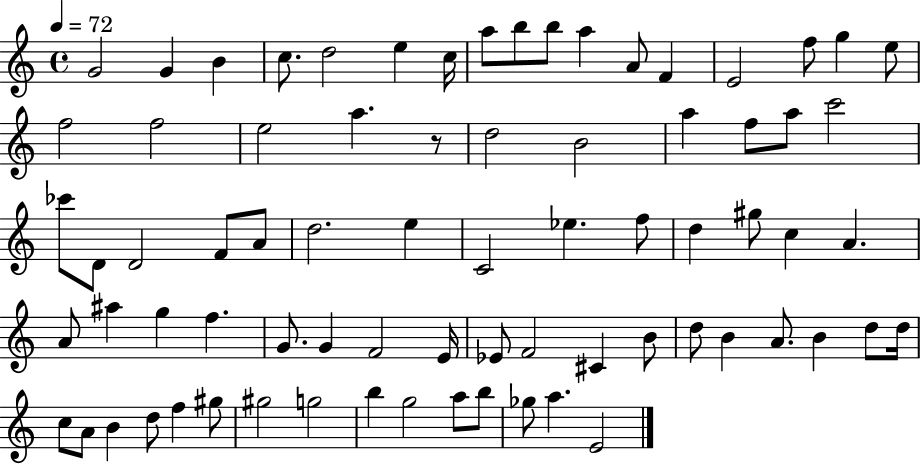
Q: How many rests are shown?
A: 1